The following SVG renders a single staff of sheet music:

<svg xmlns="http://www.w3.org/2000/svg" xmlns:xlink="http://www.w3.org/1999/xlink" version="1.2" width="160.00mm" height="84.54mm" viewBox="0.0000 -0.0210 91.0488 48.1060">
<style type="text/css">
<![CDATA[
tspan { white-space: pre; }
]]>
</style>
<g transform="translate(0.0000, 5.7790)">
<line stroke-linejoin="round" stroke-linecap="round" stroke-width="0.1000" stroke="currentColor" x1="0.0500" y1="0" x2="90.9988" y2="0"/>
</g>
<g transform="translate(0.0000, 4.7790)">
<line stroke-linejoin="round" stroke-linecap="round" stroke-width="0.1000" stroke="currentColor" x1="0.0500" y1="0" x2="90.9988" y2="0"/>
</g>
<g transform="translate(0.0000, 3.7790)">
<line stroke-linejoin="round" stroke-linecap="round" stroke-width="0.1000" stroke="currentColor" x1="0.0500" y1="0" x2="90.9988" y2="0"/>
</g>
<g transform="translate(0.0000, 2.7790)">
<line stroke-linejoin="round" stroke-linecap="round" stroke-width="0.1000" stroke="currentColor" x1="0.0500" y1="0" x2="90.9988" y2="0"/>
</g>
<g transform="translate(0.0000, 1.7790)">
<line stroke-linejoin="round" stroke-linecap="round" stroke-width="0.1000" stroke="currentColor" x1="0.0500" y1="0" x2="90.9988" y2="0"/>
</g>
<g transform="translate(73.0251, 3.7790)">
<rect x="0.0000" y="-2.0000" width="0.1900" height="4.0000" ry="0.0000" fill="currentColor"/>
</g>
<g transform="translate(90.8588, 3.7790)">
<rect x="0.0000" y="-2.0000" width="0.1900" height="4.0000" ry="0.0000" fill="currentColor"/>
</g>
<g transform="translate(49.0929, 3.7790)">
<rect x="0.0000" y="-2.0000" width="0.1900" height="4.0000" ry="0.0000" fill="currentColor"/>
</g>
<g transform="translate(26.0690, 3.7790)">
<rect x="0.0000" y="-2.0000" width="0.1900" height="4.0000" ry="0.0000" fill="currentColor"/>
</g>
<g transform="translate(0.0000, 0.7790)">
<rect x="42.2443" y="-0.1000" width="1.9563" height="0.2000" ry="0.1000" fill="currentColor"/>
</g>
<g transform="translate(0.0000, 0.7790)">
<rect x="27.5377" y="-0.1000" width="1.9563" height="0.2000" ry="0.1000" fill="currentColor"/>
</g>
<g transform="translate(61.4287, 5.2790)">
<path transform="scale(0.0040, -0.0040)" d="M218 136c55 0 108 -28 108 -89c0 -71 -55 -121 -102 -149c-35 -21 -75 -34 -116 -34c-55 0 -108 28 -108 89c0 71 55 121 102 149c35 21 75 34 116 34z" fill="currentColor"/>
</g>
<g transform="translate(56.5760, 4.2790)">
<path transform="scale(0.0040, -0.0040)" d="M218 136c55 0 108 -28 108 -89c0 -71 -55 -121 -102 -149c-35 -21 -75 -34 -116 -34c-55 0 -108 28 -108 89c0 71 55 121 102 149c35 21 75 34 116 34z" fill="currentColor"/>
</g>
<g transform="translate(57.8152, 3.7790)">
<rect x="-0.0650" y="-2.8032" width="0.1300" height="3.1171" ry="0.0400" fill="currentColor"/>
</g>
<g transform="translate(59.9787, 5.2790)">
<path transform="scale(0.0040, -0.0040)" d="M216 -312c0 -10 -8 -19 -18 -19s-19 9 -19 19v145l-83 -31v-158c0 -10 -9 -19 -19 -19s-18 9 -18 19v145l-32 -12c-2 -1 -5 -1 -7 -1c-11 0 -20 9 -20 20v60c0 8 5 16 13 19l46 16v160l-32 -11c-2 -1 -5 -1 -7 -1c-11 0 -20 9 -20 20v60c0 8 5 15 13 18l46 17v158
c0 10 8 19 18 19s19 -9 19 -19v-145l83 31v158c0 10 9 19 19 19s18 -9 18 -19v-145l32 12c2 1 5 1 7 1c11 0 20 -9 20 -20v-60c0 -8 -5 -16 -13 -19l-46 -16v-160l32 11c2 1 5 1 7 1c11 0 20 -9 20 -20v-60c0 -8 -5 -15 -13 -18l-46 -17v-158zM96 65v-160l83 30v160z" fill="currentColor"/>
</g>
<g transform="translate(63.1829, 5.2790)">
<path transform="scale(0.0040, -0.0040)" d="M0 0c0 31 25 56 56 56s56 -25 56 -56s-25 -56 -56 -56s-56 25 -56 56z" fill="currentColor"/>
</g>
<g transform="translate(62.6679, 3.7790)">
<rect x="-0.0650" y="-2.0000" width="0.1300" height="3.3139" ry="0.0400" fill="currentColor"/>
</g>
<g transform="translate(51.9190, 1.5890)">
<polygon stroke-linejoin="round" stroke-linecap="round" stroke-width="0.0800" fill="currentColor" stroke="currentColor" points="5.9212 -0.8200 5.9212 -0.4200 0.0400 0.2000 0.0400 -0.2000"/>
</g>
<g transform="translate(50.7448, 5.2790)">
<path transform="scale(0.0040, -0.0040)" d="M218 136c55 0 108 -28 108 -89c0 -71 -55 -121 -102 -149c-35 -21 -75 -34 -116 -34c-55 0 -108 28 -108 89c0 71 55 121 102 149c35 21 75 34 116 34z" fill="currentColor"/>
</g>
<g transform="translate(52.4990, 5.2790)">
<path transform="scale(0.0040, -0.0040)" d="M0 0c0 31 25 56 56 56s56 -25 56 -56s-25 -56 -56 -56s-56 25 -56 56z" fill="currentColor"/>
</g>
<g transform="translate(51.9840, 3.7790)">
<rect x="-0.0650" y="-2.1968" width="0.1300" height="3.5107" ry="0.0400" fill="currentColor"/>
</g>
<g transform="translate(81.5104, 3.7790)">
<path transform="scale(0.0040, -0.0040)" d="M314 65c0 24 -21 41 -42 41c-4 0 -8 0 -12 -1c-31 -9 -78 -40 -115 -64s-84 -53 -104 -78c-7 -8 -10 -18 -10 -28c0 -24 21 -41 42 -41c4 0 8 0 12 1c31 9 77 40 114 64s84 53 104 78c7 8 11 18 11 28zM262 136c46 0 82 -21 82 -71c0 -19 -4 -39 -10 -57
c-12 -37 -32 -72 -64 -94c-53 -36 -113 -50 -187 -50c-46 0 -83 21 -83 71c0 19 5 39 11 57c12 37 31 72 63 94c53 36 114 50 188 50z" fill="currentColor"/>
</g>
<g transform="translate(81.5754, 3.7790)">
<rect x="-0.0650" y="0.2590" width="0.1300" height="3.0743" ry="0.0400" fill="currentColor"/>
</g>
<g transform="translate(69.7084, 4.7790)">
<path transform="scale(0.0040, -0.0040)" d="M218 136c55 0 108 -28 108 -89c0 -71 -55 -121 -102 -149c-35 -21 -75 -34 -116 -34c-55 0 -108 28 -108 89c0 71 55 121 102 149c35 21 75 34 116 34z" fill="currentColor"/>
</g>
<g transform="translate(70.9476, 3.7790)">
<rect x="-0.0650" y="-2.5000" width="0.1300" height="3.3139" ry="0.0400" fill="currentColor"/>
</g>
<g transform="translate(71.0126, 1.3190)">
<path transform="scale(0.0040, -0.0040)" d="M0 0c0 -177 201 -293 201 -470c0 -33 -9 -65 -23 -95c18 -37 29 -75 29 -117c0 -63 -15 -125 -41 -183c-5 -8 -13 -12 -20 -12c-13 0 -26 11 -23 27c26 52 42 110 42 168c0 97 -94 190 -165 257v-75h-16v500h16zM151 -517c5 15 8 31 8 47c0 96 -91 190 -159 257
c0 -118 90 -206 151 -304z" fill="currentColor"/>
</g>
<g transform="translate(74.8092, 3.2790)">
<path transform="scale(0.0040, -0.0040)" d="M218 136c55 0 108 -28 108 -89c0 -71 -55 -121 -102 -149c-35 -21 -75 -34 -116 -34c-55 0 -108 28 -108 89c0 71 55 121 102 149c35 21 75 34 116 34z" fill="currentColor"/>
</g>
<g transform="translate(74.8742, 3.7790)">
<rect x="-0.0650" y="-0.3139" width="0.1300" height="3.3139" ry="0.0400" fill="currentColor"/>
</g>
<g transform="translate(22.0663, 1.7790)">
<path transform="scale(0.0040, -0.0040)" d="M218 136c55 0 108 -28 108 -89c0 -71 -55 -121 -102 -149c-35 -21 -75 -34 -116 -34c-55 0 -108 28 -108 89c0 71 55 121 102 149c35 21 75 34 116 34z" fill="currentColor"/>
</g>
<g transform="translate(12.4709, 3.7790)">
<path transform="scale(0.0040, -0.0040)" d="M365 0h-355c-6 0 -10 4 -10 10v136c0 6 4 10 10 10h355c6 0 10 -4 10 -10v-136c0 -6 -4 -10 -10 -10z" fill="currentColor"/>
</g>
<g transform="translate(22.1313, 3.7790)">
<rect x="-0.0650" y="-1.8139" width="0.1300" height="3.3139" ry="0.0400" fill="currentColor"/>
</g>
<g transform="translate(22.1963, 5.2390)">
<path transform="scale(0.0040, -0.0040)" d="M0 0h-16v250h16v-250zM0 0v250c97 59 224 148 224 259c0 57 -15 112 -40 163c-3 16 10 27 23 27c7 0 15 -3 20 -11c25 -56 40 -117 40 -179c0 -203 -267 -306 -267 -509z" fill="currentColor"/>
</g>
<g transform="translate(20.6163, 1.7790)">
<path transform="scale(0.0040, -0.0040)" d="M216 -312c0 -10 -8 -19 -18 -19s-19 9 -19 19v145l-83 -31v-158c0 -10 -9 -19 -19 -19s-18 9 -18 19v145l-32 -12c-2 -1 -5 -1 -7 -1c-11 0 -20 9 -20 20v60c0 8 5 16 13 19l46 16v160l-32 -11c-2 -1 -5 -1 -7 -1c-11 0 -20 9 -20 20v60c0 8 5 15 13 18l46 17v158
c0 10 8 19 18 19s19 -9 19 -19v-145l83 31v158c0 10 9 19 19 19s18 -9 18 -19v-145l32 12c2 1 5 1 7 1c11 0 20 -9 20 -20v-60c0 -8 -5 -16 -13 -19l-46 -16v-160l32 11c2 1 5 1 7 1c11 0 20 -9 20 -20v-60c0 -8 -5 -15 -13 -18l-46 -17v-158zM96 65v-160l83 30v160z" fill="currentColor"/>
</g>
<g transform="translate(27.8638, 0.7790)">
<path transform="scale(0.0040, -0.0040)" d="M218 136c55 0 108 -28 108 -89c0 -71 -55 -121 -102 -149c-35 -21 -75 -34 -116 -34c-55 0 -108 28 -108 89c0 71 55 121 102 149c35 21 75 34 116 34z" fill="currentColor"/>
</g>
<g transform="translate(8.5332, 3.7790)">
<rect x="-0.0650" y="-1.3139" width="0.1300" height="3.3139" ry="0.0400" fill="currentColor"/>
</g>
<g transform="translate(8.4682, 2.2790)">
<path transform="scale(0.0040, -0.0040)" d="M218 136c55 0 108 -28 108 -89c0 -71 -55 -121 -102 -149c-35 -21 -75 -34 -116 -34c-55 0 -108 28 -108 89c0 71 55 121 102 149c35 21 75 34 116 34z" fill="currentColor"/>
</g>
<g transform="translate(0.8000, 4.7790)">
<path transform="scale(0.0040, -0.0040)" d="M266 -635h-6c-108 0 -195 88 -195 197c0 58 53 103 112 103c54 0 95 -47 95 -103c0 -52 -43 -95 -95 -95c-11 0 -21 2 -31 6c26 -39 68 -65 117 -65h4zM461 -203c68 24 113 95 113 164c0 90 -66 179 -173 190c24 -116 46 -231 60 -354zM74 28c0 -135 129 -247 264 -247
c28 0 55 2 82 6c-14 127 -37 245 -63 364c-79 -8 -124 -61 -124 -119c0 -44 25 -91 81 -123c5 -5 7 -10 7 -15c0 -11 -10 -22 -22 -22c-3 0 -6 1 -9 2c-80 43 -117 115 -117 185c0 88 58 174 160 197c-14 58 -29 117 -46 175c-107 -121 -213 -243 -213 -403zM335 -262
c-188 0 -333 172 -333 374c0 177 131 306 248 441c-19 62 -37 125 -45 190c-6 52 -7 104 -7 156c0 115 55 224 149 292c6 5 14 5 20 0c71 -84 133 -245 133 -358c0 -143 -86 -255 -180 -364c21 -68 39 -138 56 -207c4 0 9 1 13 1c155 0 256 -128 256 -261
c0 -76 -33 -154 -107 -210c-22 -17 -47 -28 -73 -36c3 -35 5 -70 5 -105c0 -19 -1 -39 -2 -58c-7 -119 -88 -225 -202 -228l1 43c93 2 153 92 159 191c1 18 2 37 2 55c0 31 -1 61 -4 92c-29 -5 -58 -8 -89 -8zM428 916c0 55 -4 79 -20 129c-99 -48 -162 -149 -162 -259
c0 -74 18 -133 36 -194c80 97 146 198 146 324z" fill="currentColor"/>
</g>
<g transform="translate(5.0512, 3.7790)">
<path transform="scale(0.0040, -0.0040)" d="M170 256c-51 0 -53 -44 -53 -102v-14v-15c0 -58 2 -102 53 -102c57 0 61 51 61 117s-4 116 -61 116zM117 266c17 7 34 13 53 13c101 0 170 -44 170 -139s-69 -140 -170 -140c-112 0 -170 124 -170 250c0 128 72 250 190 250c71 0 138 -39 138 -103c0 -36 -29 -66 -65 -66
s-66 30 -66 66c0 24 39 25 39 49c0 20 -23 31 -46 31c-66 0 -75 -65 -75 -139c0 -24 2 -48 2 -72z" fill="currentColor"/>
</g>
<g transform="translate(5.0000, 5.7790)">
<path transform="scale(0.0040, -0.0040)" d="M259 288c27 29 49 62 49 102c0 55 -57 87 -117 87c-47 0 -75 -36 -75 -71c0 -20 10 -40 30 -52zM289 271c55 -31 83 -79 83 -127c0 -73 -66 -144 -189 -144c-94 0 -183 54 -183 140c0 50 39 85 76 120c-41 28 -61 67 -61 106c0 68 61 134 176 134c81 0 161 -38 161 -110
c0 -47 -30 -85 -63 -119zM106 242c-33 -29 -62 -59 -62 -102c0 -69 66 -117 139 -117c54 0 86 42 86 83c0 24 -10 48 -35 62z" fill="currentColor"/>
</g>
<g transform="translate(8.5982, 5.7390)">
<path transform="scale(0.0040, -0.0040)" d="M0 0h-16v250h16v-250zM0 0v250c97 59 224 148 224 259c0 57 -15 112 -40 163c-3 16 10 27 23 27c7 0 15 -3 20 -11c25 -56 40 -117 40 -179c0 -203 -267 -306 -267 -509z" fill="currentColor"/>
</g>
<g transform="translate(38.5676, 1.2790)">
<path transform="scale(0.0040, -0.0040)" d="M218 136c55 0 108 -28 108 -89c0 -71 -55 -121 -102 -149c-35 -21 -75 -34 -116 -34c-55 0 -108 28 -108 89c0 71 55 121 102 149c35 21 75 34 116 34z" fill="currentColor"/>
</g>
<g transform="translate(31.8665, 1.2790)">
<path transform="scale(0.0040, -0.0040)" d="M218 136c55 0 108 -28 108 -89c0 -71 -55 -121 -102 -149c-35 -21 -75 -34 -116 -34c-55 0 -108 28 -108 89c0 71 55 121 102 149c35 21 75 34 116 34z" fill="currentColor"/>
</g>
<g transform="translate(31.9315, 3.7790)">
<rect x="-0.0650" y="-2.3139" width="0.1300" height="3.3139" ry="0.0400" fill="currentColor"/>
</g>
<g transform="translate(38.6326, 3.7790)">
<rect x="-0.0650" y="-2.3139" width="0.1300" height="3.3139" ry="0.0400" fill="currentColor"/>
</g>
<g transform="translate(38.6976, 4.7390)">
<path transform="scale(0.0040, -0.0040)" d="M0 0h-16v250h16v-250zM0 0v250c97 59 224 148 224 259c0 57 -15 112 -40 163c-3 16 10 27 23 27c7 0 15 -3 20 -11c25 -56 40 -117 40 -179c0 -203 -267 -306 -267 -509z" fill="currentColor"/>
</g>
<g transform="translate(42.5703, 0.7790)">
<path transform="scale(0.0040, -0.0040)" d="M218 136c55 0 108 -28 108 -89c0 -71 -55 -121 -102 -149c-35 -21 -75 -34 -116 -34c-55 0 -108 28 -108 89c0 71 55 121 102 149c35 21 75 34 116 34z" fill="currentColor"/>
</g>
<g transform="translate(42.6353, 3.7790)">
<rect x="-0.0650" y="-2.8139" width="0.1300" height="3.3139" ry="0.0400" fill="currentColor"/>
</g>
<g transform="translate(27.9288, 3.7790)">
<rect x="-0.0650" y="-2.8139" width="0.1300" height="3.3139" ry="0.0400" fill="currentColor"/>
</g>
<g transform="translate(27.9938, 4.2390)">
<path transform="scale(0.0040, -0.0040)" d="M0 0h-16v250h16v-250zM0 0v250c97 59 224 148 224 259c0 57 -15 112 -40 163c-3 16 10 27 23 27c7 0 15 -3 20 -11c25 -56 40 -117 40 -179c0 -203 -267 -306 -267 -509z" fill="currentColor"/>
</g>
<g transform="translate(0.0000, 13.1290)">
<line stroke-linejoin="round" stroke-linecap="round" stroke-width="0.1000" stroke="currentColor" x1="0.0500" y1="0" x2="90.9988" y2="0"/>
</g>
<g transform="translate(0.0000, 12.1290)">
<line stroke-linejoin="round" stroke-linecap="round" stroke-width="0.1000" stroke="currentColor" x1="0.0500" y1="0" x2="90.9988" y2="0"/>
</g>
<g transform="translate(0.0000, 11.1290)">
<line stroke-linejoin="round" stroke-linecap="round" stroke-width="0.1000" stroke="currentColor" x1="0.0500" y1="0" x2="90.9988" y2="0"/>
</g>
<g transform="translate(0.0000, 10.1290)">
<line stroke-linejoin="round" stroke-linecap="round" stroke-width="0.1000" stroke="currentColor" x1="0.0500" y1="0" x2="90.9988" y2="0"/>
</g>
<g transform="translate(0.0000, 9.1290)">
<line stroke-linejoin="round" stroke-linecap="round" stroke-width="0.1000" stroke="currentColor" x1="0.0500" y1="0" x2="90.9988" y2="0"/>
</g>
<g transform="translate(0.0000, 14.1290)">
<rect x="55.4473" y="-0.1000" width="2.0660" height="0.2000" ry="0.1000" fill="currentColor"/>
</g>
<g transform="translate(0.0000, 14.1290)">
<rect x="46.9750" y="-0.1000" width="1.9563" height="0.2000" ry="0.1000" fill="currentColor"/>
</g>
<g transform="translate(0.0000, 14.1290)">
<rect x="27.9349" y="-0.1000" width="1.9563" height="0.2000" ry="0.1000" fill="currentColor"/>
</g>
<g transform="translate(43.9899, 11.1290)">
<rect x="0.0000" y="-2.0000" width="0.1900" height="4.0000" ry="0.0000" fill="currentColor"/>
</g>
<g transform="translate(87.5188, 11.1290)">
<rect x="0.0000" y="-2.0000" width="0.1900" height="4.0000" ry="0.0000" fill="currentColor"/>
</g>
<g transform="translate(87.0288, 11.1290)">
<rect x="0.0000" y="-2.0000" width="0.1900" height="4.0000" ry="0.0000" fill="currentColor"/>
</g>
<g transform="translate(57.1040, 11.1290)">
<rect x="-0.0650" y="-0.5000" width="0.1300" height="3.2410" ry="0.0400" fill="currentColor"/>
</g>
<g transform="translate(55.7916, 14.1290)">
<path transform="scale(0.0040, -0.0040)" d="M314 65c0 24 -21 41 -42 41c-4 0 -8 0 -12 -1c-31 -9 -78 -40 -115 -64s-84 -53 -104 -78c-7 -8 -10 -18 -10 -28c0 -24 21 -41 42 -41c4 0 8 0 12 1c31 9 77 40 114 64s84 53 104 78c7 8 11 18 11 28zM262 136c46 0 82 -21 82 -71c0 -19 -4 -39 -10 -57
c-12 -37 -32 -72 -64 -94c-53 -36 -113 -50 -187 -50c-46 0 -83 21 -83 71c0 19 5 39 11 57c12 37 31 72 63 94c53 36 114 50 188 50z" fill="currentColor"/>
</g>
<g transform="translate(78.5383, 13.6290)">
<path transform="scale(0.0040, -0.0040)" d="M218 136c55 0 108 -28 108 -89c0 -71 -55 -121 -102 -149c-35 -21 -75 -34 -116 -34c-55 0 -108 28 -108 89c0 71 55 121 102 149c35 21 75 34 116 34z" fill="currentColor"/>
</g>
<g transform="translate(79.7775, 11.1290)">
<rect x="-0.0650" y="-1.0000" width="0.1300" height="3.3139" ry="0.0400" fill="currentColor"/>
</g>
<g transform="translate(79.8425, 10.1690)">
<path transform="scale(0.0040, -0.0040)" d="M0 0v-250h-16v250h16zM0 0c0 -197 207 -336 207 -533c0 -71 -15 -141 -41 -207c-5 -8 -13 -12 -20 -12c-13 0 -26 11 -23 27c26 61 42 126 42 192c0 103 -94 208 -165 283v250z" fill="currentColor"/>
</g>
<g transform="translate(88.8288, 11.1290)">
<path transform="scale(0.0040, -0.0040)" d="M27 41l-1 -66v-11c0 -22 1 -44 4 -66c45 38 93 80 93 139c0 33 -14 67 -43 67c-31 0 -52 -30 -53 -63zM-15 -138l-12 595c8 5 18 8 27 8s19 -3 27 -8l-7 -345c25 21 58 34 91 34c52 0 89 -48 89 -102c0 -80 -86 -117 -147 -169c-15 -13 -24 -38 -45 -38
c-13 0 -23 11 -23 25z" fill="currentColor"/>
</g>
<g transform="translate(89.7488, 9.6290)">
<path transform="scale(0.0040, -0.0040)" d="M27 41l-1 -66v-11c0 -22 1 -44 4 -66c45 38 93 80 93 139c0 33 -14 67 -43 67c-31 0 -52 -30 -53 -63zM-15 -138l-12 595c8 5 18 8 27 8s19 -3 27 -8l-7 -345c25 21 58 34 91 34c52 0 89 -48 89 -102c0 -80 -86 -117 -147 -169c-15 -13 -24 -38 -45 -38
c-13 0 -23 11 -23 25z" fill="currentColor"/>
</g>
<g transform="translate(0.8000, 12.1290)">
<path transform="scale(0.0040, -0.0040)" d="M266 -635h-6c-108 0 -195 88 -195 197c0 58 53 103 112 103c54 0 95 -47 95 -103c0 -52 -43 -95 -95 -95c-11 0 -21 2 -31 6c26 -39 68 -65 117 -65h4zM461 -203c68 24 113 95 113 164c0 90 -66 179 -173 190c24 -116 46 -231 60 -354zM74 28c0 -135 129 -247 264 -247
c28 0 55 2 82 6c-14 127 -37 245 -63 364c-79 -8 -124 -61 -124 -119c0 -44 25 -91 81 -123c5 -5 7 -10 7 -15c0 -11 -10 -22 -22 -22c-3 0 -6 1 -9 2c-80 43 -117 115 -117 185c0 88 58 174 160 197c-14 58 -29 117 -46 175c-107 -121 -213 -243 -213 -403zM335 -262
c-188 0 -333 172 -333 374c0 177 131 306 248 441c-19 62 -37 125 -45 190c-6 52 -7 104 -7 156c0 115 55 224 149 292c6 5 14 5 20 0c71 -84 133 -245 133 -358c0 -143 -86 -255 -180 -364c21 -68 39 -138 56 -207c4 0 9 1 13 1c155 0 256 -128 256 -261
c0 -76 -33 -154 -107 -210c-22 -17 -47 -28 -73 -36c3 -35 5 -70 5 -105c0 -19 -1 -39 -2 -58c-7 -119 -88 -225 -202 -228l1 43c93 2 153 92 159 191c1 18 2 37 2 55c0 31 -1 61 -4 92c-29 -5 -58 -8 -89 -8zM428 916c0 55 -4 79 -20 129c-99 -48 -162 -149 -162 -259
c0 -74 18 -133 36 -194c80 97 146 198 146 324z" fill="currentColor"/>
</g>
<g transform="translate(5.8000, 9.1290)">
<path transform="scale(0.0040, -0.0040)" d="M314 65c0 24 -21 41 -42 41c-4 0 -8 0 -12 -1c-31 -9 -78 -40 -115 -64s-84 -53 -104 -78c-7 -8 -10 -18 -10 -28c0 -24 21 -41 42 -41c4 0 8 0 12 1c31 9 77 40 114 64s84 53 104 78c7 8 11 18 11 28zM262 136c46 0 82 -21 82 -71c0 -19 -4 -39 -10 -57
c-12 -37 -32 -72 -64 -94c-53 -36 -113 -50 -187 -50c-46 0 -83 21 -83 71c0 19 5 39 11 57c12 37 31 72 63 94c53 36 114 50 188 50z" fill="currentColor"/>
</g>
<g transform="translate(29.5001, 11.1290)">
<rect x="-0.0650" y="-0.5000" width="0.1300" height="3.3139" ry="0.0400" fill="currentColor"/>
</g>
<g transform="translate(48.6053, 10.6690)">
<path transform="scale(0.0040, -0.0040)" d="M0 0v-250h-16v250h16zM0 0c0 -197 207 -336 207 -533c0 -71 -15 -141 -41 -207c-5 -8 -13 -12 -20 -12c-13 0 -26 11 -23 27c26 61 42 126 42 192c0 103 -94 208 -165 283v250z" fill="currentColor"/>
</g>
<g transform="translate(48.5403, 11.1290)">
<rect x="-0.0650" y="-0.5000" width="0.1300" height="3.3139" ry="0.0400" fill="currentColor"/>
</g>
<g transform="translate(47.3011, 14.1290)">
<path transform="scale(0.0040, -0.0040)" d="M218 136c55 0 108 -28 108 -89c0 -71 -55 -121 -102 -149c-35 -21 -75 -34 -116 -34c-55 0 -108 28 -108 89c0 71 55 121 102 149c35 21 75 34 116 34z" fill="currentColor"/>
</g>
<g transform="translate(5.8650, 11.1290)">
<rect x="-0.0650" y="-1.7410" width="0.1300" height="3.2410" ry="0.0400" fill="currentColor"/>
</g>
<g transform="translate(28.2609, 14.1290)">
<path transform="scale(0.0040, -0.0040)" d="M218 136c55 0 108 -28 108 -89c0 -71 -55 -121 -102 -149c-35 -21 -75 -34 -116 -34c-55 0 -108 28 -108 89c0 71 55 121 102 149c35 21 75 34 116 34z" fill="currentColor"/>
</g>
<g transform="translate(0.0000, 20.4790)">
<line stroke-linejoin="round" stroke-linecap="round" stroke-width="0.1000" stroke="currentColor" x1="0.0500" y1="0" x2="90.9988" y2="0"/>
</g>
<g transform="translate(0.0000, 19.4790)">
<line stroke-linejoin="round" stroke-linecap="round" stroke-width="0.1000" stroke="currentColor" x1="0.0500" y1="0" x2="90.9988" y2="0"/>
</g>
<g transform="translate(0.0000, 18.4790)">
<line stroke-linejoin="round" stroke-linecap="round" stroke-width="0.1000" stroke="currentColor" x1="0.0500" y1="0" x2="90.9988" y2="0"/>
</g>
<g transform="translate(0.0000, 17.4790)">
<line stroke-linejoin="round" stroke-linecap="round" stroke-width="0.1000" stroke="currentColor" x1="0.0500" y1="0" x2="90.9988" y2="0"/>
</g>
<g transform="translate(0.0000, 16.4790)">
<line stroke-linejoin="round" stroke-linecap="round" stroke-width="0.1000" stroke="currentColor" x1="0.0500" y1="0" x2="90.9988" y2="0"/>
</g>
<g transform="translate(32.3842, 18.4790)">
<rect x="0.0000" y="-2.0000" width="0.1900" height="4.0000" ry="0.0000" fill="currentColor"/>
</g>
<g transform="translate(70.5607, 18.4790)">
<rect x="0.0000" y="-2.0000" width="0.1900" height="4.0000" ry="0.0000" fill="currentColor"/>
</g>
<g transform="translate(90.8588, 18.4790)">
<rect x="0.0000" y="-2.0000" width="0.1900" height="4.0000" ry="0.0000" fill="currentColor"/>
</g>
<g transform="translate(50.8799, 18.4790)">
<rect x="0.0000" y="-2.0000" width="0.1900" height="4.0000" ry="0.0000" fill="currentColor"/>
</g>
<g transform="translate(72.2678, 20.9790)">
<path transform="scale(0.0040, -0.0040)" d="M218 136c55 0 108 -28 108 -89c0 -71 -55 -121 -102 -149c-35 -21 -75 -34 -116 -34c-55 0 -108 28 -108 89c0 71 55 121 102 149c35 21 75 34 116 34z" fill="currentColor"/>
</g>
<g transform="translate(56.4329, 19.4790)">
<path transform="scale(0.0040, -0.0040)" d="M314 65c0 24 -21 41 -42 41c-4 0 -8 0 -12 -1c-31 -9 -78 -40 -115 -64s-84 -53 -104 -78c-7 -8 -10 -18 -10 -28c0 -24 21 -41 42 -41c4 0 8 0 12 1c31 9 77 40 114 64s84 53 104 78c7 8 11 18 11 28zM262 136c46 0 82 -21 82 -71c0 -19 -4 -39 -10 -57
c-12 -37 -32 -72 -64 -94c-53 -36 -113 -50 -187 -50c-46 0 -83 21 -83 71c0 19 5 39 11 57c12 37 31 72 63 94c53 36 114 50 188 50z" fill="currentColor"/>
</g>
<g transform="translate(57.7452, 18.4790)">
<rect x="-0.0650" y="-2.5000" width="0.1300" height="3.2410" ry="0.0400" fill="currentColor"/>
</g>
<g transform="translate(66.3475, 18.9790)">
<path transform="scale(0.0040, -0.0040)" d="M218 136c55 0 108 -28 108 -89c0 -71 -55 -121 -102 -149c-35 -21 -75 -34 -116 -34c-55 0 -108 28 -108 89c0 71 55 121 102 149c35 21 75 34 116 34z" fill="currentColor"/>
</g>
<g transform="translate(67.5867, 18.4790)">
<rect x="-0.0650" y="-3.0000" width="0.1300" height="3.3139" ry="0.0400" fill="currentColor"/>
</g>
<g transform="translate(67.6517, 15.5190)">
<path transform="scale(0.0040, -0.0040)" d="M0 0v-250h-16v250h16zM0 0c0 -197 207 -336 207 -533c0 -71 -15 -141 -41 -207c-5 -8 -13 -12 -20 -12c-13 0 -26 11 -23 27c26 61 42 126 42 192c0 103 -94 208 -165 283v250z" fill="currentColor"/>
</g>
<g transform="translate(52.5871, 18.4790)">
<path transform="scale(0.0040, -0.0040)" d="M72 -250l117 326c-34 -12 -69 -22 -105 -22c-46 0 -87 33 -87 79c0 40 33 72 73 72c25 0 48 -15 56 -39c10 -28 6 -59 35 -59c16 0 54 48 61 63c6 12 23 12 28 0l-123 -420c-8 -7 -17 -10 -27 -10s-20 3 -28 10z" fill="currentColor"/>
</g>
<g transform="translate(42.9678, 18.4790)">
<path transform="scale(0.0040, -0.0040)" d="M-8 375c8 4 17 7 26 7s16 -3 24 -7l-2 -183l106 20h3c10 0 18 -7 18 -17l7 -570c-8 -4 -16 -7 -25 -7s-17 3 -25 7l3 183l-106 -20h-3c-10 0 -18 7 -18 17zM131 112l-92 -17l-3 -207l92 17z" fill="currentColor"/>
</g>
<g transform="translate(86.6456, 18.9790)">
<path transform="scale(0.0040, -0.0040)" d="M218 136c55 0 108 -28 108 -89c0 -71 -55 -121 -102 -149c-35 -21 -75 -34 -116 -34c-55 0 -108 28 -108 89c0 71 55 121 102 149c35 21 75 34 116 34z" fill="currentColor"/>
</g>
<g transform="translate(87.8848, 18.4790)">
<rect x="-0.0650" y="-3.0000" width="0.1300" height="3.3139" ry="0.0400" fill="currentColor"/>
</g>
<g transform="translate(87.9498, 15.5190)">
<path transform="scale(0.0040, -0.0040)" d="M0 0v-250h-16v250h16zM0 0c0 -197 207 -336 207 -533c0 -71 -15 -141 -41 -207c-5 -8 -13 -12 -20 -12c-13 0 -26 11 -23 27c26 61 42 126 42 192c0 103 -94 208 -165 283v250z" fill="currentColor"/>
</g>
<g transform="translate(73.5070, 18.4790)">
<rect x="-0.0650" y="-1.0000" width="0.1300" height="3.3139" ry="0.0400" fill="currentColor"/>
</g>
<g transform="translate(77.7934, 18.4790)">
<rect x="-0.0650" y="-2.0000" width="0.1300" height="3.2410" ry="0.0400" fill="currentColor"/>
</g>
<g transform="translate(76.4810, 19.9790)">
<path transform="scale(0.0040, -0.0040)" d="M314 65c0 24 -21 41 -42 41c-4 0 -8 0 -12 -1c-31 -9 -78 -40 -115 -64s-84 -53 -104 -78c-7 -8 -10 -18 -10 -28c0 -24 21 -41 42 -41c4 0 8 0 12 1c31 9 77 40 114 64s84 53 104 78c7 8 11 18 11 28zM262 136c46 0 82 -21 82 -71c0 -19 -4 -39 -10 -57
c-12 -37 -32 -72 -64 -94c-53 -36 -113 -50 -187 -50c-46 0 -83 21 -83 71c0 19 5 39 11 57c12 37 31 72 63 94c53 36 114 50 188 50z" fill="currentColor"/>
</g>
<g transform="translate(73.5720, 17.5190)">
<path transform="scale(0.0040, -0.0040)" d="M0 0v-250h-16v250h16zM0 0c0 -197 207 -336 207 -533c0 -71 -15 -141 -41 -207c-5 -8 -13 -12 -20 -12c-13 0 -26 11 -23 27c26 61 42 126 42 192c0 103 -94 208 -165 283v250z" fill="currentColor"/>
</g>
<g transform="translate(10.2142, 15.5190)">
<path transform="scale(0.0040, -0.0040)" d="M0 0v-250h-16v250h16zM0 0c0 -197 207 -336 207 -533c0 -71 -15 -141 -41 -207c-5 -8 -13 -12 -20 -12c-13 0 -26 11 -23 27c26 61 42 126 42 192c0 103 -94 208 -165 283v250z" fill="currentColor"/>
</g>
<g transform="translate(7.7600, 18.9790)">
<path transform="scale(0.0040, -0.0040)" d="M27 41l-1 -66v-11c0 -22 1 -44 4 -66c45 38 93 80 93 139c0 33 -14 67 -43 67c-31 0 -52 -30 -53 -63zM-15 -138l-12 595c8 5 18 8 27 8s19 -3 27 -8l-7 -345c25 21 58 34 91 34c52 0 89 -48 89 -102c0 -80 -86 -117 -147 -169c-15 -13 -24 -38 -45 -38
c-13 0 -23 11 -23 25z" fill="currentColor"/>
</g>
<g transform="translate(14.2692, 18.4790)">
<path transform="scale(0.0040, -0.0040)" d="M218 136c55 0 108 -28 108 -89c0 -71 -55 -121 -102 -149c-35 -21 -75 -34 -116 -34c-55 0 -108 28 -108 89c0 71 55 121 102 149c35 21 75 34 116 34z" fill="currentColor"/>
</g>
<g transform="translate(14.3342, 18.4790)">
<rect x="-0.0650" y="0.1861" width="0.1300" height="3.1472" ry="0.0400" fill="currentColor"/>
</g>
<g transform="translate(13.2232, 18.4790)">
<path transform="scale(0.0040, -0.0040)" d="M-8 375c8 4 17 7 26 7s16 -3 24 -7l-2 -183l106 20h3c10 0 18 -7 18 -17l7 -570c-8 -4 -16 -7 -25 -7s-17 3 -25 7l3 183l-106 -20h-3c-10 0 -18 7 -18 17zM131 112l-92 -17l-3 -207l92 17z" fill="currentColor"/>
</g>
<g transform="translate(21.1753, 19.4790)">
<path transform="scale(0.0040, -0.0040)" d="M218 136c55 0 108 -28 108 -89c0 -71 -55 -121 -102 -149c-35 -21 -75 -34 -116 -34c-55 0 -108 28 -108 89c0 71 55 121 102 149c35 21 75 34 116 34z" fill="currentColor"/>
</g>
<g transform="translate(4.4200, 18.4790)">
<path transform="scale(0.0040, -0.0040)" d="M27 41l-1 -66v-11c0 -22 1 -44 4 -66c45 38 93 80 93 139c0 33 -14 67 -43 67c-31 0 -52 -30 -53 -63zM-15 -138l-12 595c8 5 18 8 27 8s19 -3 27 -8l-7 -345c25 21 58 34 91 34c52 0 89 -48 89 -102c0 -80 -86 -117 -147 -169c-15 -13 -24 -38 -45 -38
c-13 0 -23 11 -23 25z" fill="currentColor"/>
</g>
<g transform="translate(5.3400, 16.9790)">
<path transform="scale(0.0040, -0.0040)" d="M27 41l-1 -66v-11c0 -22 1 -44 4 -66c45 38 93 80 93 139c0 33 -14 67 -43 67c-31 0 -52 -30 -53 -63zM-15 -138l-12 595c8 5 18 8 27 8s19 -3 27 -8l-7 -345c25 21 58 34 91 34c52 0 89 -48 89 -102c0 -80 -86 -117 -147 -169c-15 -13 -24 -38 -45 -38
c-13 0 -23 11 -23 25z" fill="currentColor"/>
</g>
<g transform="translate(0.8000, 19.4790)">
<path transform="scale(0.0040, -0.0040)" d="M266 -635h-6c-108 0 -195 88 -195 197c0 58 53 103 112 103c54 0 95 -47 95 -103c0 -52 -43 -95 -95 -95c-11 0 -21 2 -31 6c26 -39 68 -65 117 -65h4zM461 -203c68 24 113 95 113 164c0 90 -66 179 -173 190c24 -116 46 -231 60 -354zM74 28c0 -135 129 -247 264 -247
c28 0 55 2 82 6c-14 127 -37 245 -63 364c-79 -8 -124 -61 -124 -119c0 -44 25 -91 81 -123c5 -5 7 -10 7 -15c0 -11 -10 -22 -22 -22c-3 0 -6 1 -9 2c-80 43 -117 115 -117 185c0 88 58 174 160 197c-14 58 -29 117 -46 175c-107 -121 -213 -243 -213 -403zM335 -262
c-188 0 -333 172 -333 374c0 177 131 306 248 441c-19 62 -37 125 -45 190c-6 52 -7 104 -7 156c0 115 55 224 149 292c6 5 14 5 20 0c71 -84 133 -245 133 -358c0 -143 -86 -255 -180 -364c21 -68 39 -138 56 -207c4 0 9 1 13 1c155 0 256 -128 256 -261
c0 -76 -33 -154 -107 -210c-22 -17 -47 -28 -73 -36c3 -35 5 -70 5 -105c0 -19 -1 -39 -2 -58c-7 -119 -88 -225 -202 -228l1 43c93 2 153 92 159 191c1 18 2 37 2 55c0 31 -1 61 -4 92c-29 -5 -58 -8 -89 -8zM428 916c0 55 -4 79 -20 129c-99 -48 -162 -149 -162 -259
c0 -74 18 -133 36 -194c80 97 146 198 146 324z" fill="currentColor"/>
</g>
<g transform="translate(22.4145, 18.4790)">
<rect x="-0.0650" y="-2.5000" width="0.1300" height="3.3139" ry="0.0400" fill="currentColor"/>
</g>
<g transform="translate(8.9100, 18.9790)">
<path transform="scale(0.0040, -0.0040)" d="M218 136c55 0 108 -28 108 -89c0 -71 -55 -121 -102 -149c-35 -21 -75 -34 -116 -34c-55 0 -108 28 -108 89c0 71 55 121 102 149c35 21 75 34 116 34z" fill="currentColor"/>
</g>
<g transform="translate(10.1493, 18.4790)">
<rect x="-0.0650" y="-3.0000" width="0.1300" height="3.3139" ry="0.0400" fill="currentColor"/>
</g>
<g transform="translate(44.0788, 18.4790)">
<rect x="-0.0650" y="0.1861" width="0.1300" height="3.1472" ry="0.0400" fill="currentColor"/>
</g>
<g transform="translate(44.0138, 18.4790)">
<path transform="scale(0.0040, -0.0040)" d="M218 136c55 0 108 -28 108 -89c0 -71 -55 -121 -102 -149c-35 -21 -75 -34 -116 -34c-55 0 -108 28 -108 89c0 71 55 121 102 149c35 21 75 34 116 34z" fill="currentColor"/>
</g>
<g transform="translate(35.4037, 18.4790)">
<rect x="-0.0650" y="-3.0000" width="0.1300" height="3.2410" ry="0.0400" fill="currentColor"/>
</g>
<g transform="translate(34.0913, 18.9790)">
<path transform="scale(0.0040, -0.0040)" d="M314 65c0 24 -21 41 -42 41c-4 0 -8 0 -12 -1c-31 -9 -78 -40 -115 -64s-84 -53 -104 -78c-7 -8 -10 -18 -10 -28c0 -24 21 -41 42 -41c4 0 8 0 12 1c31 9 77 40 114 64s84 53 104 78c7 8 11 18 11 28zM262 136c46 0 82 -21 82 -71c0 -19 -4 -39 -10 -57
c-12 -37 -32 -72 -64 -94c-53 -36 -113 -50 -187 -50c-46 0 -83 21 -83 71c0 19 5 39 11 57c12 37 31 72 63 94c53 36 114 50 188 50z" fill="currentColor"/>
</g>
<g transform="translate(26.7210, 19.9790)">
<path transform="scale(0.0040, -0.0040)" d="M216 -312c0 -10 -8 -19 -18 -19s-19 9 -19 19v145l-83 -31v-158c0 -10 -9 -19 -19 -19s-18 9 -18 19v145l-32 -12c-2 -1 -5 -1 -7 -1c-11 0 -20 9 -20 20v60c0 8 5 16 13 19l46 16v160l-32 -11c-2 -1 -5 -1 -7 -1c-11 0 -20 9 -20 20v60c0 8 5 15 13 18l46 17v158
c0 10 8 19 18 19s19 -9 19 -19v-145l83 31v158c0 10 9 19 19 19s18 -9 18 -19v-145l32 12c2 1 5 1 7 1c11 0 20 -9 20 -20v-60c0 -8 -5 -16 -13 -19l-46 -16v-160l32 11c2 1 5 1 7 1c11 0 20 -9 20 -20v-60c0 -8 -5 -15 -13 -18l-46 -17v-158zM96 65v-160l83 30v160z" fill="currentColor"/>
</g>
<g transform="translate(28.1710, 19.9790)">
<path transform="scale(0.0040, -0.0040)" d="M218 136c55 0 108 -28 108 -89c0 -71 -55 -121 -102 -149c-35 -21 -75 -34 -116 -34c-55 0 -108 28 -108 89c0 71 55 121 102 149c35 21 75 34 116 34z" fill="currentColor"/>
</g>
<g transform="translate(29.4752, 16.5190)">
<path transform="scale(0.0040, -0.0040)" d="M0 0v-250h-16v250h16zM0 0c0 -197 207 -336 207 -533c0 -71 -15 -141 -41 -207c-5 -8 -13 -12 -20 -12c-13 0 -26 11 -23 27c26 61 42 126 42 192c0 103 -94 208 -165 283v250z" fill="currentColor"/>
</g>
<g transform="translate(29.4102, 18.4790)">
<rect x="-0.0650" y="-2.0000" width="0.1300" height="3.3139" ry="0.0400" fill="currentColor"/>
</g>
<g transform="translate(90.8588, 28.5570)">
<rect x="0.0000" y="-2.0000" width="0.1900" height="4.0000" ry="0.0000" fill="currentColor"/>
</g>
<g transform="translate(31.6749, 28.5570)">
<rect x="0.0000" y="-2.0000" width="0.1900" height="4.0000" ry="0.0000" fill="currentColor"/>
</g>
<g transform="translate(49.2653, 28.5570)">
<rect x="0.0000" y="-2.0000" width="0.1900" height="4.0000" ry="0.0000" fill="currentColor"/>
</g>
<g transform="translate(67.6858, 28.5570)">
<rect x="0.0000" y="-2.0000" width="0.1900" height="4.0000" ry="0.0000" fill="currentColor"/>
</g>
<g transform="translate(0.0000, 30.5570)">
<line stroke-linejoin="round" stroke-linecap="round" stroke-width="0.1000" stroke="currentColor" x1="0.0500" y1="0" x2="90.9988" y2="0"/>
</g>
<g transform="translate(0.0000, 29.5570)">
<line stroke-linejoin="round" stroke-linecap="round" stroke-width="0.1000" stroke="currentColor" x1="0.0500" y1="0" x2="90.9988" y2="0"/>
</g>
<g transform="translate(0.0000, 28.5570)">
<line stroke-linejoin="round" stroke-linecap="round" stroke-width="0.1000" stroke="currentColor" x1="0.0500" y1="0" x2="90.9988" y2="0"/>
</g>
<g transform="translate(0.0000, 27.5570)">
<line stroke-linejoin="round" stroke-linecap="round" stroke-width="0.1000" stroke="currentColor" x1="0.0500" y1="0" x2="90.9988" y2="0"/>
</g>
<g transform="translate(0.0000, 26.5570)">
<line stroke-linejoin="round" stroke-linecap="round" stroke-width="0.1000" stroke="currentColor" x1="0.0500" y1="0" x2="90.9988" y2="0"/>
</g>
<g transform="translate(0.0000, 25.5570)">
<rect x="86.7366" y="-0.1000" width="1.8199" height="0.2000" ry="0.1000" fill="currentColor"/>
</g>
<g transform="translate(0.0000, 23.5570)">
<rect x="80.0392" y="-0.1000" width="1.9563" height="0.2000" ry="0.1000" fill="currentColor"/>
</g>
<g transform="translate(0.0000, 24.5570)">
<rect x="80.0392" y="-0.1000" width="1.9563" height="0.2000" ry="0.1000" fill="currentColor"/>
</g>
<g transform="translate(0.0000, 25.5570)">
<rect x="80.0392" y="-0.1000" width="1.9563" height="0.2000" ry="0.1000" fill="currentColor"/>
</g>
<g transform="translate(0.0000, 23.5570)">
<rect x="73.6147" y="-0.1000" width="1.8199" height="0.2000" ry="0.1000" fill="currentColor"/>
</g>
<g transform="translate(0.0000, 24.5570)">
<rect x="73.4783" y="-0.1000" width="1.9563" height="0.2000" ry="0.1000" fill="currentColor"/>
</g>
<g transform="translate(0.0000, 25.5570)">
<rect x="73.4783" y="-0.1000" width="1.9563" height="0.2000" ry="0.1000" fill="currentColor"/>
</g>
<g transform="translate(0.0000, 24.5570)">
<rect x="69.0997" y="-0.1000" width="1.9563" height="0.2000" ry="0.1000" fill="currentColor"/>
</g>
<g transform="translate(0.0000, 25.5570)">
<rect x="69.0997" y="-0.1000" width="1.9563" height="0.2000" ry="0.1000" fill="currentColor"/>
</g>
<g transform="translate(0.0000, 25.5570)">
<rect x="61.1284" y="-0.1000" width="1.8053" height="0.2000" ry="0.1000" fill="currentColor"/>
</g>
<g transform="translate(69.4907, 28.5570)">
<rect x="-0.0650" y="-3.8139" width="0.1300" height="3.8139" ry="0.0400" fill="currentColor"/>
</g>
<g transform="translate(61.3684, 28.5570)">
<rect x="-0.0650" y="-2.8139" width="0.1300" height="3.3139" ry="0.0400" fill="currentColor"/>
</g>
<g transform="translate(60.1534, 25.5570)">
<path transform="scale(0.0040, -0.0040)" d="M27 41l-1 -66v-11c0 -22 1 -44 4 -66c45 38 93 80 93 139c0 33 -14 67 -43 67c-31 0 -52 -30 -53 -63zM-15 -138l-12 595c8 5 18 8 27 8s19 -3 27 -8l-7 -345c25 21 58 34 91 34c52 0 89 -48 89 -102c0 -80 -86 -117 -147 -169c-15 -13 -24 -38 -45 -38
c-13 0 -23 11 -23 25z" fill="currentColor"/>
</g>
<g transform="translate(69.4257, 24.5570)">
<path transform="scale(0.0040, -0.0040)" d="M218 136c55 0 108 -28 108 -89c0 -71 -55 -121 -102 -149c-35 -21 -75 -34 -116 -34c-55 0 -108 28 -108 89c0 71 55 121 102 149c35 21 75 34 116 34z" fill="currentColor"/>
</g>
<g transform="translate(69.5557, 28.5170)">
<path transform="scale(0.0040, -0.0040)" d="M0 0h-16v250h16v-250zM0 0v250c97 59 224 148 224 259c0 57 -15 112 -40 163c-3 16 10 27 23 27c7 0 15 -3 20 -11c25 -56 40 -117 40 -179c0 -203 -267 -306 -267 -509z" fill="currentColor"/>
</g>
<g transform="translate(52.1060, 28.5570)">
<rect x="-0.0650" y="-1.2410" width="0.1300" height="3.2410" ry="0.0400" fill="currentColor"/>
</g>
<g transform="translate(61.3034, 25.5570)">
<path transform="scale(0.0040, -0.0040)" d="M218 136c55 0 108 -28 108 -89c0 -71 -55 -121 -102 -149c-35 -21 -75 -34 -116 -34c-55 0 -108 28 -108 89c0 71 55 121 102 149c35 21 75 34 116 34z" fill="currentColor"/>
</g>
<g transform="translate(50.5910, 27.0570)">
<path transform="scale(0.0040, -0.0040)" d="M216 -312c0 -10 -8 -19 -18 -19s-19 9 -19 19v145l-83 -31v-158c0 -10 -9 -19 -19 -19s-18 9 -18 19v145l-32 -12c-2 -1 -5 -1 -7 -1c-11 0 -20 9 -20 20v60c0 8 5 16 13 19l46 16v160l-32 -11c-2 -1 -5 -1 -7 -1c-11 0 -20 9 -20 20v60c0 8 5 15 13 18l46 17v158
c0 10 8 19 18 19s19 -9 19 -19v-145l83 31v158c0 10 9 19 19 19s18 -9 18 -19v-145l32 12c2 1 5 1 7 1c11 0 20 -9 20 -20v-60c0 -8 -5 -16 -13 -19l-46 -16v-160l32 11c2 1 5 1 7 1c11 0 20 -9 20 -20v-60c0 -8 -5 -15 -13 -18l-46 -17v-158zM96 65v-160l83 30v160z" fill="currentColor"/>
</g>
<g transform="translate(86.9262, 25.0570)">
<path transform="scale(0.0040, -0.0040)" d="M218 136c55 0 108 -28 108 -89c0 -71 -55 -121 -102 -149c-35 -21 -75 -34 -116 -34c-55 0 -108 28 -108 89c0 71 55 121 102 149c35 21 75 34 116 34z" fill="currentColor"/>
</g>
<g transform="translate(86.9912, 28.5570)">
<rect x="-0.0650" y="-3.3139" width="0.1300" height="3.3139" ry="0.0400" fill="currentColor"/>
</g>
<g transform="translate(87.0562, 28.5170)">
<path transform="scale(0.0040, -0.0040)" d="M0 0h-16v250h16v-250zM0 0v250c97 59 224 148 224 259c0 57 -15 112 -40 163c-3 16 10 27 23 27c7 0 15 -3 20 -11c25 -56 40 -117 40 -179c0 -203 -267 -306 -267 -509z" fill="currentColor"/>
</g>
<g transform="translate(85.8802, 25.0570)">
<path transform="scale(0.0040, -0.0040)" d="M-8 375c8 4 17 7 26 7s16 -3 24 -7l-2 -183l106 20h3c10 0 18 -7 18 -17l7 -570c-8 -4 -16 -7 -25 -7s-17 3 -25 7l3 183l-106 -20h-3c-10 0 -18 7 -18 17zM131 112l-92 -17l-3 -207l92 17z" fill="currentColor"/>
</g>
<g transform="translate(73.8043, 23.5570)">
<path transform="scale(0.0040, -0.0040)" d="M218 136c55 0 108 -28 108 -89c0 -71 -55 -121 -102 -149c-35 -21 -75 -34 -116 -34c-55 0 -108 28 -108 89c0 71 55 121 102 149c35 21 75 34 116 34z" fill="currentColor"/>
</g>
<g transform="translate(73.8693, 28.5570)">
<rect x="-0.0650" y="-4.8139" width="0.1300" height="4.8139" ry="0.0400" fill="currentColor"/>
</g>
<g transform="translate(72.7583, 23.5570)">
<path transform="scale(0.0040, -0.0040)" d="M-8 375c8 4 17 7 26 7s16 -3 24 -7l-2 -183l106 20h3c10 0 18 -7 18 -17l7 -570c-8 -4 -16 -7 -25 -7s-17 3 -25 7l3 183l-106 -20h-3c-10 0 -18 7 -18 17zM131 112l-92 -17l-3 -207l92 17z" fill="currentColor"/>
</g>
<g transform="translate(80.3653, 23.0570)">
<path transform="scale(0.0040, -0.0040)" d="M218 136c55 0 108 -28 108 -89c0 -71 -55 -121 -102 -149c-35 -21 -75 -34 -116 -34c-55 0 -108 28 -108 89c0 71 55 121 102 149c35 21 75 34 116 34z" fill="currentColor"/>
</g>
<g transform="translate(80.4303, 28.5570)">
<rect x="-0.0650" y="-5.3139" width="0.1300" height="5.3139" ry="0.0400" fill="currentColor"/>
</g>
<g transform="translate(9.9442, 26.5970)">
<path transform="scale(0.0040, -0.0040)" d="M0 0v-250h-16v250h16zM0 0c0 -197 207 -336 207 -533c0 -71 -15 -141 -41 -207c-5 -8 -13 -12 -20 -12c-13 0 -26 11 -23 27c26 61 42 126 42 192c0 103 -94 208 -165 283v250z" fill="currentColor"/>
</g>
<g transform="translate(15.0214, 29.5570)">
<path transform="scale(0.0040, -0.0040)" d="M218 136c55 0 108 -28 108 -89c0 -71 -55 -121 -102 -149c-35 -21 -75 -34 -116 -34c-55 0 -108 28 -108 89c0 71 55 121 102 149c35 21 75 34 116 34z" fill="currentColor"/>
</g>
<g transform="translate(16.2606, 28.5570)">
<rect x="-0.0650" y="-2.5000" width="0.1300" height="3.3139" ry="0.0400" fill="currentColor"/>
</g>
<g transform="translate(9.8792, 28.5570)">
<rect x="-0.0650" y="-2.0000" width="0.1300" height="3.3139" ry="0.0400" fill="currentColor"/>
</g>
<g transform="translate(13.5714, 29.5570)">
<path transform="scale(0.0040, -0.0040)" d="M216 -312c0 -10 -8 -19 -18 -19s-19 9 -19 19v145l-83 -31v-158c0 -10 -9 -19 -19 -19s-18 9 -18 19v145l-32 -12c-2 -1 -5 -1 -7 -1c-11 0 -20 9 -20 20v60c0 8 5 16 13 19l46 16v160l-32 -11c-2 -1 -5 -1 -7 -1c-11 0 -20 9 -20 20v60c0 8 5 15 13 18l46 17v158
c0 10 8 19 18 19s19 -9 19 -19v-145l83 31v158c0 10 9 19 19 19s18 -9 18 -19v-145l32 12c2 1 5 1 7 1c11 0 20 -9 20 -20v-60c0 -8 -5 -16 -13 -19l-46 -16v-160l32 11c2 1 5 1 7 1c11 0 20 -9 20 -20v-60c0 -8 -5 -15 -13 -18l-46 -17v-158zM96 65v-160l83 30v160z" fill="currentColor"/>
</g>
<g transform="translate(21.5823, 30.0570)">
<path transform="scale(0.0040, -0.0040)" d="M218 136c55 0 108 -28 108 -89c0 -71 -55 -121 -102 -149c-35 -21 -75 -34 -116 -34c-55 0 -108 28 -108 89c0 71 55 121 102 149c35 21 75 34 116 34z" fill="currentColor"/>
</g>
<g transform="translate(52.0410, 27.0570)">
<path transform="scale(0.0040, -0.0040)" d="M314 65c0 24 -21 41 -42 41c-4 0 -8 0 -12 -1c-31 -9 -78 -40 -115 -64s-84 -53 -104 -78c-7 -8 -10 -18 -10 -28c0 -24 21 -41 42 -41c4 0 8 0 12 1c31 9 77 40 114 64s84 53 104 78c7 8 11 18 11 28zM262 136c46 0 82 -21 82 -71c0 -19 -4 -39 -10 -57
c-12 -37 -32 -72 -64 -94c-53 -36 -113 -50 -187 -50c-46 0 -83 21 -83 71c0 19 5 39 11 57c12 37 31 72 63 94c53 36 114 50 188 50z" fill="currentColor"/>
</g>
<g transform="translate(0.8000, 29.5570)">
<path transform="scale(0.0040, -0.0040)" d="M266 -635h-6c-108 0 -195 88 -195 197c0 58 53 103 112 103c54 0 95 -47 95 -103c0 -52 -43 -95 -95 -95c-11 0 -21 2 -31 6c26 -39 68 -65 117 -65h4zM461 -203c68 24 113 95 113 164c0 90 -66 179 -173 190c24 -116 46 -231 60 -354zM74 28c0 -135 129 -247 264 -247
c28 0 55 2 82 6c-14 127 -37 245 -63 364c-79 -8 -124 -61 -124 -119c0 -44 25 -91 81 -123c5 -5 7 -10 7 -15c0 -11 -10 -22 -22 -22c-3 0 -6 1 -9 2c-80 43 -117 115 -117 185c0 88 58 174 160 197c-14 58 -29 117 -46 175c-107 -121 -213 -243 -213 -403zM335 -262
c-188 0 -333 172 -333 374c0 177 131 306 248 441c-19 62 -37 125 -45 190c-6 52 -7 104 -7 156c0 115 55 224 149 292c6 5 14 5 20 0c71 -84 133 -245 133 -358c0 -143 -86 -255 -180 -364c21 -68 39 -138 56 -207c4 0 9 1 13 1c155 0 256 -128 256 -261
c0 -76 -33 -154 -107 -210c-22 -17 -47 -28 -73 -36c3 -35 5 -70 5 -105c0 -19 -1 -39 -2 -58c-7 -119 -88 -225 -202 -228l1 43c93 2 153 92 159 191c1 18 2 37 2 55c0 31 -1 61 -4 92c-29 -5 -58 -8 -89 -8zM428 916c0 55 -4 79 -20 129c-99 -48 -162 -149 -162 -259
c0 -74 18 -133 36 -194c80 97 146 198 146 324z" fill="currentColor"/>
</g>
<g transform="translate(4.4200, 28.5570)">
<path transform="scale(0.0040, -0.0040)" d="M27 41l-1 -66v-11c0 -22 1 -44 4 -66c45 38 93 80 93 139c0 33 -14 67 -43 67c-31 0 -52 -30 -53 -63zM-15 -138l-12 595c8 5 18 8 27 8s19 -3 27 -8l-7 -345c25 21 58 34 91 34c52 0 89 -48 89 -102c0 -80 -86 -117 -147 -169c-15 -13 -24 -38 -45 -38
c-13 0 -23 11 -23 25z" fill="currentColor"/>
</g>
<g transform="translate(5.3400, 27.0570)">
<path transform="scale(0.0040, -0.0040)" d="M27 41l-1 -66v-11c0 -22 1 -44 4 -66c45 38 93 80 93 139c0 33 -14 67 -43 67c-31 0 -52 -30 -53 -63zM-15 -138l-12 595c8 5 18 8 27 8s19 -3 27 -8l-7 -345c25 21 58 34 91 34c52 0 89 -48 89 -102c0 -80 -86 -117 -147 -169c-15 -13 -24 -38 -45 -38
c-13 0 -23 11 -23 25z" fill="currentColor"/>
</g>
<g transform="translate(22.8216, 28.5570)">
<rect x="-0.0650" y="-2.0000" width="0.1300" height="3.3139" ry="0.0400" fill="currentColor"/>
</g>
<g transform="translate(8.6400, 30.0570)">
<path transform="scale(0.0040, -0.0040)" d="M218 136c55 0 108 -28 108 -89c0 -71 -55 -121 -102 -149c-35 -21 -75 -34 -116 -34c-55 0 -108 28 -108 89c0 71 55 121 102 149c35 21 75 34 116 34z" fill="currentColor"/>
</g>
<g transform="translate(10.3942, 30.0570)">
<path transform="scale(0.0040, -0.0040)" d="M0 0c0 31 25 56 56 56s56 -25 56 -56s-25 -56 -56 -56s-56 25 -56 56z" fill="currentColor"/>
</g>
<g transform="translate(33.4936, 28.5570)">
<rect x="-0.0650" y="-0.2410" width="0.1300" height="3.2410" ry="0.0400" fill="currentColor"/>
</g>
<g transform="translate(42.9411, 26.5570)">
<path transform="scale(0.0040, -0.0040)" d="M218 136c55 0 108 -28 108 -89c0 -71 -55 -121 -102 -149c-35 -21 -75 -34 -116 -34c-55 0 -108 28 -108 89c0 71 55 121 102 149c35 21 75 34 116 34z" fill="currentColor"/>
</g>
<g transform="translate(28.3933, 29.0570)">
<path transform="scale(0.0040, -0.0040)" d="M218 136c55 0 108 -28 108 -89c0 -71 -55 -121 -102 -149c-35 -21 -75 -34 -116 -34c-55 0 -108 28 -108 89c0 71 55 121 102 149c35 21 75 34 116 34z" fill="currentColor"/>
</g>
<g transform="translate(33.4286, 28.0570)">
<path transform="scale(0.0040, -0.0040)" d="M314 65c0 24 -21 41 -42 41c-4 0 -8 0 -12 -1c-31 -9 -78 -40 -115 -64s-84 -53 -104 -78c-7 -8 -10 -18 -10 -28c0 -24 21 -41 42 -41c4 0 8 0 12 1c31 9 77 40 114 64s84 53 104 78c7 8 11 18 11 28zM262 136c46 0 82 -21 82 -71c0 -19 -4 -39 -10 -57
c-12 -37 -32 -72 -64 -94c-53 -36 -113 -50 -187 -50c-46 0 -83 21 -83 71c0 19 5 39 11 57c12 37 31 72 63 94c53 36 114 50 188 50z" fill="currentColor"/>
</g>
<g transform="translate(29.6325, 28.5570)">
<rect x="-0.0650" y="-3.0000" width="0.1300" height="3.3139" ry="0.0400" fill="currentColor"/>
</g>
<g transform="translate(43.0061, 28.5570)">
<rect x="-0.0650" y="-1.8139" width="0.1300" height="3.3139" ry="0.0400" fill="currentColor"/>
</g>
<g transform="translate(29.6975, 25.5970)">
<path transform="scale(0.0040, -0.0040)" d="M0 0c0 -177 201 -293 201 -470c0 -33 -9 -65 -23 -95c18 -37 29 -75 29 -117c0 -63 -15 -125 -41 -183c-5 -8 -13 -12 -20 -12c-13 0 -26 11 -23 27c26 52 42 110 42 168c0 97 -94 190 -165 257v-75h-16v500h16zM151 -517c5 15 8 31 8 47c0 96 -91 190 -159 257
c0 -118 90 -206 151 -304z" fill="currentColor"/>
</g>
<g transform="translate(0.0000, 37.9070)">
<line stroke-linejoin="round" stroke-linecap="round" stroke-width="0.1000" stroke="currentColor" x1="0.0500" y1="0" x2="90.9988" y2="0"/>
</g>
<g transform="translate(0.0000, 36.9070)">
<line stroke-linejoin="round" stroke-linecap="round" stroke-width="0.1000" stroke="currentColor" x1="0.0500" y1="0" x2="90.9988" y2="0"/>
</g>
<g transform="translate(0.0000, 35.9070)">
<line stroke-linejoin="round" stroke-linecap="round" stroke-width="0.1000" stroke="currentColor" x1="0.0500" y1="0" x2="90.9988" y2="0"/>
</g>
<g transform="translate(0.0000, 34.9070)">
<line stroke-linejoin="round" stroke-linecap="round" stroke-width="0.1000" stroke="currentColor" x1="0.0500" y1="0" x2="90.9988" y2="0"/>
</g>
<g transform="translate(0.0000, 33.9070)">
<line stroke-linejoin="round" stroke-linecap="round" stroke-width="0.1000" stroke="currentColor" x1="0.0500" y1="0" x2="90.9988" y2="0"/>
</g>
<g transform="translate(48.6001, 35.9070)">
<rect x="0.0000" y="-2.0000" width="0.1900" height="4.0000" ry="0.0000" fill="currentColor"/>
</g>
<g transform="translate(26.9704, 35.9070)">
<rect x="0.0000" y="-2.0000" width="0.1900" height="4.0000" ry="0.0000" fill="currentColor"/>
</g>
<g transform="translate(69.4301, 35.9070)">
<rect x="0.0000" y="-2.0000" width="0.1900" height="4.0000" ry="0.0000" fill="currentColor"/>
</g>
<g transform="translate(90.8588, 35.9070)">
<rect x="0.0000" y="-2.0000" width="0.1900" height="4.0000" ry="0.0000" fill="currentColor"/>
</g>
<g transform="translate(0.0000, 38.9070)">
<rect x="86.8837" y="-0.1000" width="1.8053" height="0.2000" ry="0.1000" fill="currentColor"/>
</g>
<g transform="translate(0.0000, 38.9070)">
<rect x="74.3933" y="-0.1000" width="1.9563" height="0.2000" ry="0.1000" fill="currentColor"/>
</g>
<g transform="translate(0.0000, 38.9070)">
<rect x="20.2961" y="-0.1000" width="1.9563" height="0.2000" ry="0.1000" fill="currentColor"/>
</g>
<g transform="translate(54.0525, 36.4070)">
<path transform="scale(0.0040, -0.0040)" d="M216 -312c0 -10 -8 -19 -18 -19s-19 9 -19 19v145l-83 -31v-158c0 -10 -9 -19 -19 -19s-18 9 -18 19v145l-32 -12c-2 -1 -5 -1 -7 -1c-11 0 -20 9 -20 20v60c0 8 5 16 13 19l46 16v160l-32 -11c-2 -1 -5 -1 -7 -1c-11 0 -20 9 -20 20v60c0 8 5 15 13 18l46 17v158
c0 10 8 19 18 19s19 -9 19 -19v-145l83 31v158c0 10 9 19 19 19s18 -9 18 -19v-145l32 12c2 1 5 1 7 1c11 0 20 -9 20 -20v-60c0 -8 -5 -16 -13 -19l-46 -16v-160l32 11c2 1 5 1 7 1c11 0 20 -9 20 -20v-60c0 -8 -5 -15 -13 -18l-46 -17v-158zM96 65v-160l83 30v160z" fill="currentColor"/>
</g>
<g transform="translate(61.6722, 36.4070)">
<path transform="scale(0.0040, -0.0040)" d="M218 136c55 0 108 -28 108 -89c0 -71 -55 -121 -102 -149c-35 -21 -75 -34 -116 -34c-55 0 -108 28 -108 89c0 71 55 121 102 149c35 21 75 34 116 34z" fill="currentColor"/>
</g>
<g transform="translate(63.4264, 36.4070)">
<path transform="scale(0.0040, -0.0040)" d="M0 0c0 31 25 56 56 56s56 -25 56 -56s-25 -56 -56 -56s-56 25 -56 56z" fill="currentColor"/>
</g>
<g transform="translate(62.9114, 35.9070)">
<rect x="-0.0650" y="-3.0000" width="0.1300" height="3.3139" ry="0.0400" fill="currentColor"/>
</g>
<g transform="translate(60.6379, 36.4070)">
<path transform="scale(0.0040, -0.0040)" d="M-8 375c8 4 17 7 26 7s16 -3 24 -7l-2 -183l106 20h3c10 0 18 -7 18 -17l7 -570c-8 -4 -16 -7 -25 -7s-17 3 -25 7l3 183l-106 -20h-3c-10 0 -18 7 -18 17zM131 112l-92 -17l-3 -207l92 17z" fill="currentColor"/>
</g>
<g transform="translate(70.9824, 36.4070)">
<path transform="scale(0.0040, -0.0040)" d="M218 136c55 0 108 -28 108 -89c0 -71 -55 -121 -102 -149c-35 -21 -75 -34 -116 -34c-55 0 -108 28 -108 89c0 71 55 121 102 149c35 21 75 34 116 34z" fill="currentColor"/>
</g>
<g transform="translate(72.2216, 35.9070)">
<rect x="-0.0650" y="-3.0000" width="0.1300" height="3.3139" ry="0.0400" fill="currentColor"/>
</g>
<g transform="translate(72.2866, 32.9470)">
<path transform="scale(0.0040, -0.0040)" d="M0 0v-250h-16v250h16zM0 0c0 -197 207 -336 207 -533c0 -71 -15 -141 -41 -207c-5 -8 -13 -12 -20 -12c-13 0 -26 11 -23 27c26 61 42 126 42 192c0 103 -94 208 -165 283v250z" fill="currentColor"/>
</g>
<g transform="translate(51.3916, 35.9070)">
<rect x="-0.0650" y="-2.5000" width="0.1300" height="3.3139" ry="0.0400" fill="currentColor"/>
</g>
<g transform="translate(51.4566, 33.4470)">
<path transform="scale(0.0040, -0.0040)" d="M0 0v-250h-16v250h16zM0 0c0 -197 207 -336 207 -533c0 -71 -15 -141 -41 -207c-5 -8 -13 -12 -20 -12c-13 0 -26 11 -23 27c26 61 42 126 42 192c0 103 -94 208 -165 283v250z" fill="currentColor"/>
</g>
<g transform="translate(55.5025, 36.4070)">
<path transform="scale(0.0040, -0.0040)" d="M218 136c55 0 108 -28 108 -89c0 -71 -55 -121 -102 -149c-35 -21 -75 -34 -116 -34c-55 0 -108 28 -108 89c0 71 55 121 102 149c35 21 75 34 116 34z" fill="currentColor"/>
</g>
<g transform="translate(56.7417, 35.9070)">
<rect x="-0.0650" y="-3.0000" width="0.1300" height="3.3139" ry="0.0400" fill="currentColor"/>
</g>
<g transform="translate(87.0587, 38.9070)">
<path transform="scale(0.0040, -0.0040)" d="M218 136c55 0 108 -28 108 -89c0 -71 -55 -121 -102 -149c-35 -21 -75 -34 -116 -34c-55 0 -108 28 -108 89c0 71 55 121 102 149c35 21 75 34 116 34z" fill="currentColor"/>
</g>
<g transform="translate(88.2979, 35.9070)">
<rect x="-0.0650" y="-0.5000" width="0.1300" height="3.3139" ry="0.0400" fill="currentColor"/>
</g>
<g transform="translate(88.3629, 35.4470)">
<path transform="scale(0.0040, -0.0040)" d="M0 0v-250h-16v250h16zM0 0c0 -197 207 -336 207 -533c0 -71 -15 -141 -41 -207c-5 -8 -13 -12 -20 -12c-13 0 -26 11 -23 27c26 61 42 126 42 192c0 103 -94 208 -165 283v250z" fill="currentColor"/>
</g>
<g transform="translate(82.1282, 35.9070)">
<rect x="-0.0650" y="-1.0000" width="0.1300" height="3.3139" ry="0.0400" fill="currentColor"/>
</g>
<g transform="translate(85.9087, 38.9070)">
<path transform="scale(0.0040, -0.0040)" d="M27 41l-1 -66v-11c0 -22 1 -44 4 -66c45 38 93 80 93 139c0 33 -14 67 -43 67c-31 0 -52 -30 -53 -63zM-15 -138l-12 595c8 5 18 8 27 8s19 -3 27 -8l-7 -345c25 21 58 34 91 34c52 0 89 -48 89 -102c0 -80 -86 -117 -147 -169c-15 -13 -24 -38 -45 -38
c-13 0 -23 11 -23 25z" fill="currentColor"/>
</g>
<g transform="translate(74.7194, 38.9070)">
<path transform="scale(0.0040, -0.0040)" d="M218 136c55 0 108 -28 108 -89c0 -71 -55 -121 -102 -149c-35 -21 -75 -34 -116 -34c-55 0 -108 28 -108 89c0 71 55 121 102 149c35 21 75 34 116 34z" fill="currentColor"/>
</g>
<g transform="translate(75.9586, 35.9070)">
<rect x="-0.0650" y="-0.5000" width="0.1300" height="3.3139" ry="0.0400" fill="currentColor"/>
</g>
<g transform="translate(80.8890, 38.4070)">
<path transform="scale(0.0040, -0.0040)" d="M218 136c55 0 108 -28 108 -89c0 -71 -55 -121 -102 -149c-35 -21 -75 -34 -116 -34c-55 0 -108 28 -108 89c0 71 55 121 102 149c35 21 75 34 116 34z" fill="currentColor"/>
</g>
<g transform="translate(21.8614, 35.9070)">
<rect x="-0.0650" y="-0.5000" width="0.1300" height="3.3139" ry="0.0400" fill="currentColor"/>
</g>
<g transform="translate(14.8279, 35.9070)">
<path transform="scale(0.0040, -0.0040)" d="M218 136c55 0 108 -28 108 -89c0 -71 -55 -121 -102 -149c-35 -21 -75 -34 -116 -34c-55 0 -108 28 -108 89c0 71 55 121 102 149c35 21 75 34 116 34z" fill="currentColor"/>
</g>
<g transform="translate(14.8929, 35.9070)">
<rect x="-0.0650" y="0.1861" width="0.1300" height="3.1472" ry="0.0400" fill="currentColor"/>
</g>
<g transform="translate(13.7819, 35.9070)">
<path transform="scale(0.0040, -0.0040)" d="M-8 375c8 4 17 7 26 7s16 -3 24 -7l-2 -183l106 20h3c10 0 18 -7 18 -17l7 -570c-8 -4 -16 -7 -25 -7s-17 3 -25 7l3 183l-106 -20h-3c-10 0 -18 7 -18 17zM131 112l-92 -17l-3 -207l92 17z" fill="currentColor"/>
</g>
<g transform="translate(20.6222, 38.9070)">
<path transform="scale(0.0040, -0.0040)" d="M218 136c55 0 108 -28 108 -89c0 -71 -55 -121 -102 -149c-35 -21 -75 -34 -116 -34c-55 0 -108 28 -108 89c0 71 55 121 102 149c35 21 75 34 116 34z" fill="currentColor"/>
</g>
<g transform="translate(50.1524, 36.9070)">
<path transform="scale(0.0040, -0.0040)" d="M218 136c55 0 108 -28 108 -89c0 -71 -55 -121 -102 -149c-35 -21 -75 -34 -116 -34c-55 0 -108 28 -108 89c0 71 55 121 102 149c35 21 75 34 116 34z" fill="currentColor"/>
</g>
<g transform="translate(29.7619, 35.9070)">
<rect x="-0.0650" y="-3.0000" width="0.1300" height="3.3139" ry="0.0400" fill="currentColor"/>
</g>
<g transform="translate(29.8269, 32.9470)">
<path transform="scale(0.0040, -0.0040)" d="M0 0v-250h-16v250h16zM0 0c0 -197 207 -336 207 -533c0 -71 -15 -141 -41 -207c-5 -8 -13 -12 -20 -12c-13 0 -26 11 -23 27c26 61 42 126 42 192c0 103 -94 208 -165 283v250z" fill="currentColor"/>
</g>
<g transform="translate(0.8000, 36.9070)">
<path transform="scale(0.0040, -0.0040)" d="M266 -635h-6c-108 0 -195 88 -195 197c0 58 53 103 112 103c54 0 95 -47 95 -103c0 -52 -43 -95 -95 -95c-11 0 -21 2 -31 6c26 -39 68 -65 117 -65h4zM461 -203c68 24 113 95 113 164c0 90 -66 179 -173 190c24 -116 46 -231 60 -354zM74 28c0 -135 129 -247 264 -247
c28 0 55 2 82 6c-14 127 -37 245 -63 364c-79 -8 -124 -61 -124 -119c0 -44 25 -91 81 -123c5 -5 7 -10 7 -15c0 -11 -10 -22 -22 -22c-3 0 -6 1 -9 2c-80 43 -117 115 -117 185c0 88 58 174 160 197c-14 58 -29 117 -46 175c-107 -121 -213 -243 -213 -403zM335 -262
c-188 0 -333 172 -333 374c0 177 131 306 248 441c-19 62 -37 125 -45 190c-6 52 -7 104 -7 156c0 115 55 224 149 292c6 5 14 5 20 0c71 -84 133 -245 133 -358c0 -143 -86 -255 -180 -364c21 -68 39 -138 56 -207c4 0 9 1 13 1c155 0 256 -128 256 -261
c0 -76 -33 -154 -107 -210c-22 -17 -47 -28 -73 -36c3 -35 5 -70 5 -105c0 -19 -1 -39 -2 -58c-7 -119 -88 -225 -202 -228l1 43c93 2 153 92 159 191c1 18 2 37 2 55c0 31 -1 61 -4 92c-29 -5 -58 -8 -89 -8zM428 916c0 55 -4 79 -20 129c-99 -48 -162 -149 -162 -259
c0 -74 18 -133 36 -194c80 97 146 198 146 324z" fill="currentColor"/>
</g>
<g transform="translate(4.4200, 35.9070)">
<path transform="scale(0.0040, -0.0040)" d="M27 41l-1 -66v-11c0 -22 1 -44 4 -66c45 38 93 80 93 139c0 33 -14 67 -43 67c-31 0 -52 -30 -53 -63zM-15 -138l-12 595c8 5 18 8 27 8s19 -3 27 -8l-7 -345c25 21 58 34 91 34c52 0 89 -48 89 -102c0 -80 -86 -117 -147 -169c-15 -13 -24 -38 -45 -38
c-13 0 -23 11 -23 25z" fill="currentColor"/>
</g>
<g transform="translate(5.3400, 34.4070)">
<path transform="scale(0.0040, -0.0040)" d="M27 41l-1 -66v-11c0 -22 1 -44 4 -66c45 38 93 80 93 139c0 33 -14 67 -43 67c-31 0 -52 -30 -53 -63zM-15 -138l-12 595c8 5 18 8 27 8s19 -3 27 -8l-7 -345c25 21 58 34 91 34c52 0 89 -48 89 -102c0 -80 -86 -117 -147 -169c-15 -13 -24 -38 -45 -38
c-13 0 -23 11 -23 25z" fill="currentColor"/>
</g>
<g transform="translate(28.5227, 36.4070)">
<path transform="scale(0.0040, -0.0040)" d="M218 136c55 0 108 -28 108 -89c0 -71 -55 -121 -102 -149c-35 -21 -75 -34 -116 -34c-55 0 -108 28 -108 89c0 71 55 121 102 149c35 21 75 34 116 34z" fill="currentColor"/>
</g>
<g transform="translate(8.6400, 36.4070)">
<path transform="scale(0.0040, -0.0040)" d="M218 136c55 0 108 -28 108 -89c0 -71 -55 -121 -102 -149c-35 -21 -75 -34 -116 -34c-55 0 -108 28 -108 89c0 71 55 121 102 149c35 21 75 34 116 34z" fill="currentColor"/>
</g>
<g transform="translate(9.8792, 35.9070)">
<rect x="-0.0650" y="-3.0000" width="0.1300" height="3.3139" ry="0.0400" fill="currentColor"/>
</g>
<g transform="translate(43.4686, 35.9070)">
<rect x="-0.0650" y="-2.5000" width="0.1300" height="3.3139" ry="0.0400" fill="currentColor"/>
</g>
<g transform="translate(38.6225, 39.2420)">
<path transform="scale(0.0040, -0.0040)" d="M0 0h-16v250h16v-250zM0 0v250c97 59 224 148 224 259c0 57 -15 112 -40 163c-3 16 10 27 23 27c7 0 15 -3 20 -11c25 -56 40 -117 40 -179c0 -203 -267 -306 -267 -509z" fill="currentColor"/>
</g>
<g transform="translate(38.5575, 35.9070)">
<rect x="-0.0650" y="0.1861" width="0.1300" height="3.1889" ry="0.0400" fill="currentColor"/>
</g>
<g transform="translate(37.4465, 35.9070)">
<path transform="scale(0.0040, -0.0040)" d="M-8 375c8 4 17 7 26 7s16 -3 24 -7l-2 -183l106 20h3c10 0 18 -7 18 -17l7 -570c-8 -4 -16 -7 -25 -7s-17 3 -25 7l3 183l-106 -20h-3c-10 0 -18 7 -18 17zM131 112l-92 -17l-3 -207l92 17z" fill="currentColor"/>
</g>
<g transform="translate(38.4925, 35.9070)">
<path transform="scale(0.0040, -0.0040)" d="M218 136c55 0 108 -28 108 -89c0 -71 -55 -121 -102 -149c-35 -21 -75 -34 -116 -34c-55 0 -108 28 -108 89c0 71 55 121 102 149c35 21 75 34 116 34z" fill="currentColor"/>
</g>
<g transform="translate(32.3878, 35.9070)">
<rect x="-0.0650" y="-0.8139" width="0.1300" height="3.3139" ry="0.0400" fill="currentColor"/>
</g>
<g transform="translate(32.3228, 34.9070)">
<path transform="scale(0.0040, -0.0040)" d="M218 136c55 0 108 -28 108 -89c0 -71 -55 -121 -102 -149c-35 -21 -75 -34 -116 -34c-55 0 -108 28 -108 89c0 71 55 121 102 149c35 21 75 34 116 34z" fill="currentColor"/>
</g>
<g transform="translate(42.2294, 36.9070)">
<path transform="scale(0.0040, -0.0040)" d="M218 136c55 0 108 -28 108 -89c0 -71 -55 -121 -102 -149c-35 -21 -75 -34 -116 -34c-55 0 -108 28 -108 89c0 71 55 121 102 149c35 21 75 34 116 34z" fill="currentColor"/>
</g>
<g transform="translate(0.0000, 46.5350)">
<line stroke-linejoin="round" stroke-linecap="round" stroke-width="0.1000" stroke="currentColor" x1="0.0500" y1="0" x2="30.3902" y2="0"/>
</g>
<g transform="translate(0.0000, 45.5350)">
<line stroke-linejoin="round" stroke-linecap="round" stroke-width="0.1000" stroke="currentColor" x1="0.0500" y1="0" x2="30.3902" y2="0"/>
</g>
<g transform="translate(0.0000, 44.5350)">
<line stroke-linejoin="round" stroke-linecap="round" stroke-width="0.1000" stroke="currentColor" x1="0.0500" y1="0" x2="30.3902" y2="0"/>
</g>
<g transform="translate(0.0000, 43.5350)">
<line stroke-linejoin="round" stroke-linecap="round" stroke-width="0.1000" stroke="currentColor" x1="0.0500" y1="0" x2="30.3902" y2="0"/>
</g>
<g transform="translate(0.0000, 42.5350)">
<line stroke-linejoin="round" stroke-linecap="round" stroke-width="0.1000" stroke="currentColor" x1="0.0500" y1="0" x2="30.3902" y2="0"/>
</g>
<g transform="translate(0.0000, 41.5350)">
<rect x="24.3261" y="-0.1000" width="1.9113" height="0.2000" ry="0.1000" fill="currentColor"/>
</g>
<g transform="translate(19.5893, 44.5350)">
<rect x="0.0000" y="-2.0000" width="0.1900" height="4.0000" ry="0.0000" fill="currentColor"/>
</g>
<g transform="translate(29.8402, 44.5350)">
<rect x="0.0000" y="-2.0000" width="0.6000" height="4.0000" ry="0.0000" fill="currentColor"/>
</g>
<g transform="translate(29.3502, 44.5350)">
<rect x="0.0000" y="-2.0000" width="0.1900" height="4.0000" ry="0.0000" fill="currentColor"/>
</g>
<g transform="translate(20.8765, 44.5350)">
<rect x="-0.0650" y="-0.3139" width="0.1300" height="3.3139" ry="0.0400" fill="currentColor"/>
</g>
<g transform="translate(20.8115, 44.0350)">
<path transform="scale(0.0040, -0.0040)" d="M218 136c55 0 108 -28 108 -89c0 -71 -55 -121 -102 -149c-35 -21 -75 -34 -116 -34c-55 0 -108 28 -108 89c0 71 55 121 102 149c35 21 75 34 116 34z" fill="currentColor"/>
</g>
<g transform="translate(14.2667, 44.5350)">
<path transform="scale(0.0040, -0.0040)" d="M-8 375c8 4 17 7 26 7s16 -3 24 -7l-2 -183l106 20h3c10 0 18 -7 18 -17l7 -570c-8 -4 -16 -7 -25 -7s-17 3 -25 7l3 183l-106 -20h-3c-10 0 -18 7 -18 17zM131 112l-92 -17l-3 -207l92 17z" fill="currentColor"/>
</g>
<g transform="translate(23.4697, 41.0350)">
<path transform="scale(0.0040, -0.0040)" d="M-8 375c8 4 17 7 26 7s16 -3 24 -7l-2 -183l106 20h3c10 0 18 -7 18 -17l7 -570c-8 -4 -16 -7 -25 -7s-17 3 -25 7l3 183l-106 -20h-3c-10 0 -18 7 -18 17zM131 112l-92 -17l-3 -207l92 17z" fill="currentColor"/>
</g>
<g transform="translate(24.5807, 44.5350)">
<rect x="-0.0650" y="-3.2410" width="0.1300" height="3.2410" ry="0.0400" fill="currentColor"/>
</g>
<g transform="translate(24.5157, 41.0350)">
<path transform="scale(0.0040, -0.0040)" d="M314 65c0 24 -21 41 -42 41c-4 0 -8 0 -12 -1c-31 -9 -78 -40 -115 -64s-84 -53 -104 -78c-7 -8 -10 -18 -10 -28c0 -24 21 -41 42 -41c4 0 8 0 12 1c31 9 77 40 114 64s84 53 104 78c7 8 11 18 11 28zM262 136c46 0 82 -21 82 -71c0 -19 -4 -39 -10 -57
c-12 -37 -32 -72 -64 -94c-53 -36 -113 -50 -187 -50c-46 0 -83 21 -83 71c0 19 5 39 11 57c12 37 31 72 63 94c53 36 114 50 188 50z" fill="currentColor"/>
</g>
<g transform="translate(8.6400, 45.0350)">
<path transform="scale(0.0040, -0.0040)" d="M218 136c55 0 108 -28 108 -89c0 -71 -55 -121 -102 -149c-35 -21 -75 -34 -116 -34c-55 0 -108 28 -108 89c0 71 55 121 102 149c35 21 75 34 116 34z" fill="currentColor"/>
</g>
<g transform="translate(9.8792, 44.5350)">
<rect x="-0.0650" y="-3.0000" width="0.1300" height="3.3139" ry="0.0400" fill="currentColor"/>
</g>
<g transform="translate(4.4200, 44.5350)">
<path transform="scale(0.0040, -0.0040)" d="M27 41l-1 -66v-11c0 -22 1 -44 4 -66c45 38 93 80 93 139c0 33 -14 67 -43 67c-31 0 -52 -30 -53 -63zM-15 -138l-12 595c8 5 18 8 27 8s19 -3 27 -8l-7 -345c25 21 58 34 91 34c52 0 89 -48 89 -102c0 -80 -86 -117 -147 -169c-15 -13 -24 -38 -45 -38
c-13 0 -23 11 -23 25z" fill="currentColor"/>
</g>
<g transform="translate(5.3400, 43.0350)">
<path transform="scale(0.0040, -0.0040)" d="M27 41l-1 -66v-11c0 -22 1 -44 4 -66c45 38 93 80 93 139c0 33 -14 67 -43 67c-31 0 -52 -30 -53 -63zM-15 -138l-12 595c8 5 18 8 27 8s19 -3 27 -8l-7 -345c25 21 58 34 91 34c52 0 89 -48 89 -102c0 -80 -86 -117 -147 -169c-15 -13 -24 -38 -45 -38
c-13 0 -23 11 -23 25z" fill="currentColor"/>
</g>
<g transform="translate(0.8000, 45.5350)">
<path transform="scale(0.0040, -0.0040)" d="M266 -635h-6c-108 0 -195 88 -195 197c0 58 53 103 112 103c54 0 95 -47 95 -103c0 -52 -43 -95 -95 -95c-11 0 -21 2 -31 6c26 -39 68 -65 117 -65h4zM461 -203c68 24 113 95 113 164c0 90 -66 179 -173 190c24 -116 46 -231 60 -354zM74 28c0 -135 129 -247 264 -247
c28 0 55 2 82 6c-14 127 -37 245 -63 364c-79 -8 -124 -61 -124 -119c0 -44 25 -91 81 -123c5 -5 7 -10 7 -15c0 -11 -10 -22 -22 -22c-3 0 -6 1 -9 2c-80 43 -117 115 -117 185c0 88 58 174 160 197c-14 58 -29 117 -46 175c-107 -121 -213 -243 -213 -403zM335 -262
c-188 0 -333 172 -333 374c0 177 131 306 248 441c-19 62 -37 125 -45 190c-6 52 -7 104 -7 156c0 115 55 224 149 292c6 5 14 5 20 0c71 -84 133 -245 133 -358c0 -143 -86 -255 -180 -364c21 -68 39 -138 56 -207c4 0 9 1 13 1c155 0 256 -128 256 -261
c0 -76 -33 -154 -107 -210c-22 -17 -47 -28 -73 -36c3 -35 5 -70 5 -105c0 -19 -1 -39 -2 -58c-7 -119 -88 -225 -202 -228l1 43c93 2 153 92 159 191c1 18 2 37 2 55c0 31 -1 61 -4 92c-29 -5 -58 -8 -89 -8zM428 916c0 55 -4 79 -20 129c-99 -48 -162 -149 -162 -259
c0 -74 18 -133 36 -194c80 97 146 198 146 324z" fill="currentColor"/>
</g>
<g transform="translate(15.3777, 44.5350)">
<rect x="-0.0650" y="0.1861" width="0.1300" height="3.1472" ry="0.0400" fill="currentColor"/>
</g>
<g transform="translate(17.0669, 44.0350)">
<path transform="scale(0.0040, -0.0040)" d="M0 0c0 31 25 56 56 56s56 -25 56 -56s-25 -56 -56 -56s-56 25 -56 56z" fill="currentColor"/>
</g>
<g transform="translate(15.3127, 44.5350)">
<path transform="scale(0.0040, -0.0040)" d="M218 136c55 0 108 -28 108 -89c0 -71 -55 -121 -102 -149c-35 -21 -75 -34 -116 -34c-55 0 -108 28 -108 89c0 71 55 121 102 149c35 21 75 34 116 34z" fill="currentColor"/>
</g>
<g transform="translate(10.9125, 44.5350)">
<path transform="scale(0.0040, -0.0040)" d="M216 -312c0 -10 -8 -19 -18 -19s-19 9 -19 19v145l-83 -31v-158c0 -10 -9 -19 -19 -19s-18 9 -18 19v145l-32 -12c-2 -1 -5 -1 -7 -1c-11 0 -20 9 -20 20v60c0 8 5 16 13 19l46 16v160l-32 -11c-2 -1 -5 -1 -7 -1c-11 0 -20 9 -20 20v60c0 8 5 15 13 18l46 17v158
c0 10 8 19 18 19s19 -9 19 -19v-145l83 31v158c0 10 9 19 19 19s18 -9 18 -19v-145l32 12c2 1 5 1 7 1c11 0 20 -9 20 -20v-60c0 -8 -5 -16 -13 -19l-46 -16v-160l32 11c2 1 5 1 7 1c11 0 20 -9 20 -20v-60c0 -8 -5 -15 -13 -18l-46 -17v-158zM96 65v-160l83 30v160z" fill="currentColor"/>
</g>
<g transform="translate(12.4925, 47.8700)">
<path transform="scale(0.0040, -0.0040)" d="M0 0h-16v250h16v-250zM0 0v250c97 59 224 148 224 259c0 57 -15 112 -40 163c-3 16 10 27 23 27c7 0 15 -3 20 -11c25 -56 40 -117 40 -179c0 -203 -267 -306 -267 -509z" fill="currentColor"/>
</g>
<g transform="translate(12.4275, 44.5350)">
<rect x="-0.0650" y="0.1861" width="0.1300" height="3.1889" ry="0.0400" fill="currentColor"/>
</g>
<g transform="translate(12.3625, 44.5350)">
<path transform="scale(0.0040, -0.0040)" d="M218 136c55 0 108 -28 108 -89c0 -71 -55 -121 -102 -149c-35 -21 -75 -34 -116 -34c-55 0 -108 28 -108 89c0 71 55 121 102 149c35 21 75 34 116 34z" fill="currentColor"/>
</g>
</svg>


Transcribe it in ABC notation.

X:1
T:
M:6/8
L:1/8
K:C
e z4 ^f | a g2 g a2 | F3/2 A ^F3 G/2 | c2 B4 |
f4 C2 | C C4 D ||
K:Bb
_A =B2 G2 ^F | A4 =B2 | z G4 A | D F4 A |
F3/2 ^G2 F2 A/2 | c4 f2 | ^e4 _a2 | c' =e'2 f'2 =b |
A2 =B2 C2 | A d2 =B G2 | G ^A2 =A3 | A C2 D2 _C |
A2 ^B =B3 | c2 =b4 |]